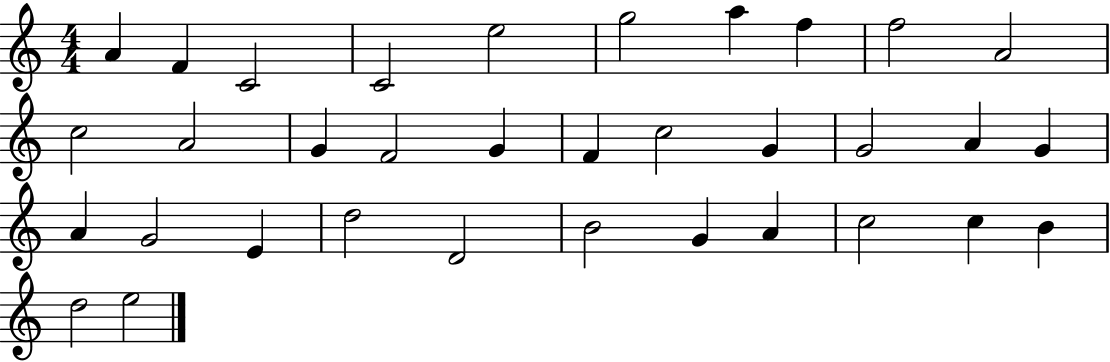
X:1
T:
M:4/4
L:1/8
K:C
A2 F2 C4 | C4 e4 | g4 a2 f2 | f4 A4 |
c4 A4 | G2 F4 G2 | F2 c4 G2 | G4 A2 G2 |
A2 G4 E2 | d4 D4 | B4 G2 A2 | c4 c2 B2 |
d4 e4 |]